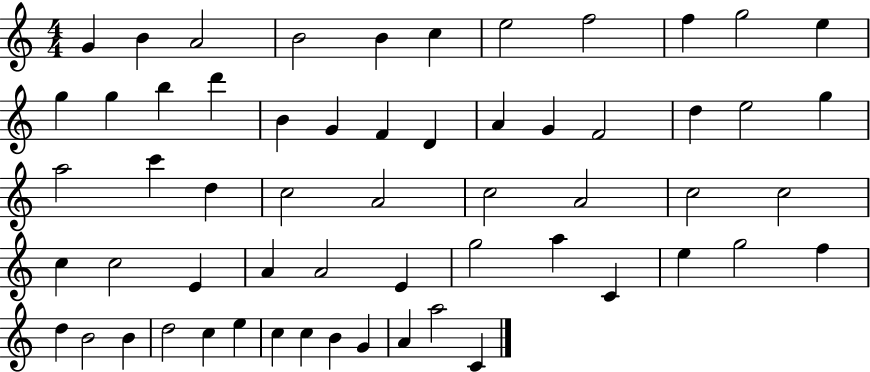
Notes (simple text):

G4/q B4/q A4/h B4/h B4/q C5/q E5/h F5/h F5/q G5/h E5/q G5/q G5/q B5/q D6/q B4/q G4/q F4/q D4/q A4/q G4/q F4/h D5/q E5/h G5/q A5/h C6/q D5/q C5/h A4/h C5/h A4/h C5/h C5/h C5/q C5/h E4/q A4/q A4/h E4/q G5/h A5/q C4/q E5/q G5/h F5/q D5/q B4/h B4/q D5/h C5/q E5/q C5/q C5/q B4/q G4/q A4/q A5/h C4/q